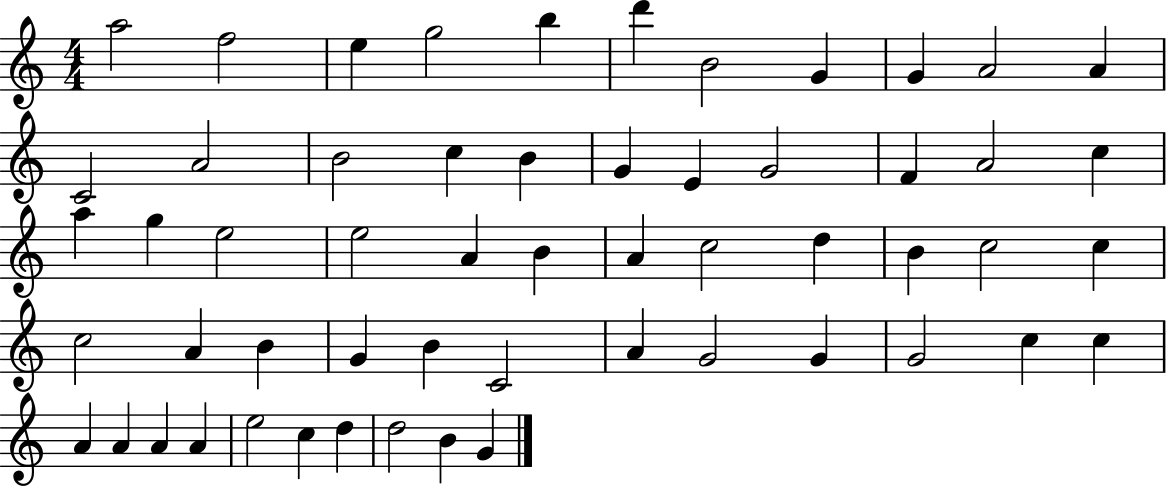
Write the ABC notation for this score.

X:1
T:
M:4/4
L:1/8
K:C
a4 f4 | e2 g4 b2 | d'2 B4 G2 | G2 A4 A2 |
C4 A4 | B4 c2 B2 | G2 E2 G4 | F2 A4 c2 |
a2 g2 e4 | e4 A2 B2 | A2 c4 d2 | B2 c4 c2 |
c4 A2 B2 | G2 B2 C4 | A2 G4 G2 | G4 c2 c2 |
A2 A2 A2 A2 | e4 c2 d2 | d4 B2 G2 |]